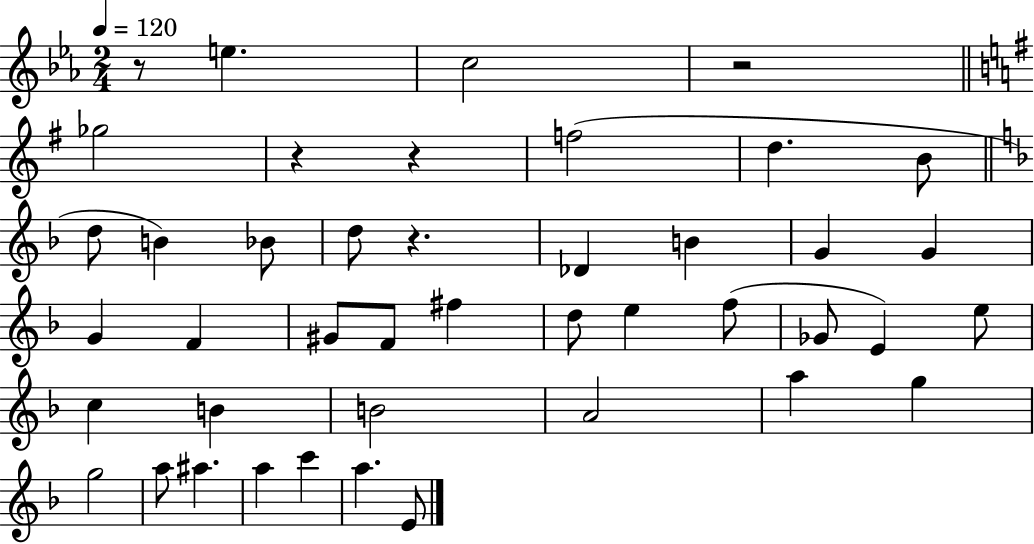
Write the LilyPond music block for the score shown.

{
  \clef treble
  \numericTimeSignature
  \time 2/4
  \key ees \major
  \tempo 4 = 120
  r8 e''4. | c''2 | r2 | \bar "||" \break \key g \major ges''2 | r4 r4 | f''2( | d''4. b'8 | \break \bar "||" \break \key f \major d''8 b'4) bes'8 | d''8 r4. | des'4 b'4 | g'4 g'4 | \break g'4 f'4 | gis'8 f'8 fis''4 | d''8 e''4 f''8( | ges'8 e'4) e''8 | \break c''4 b'4 | b'2 | a'2 | a''4 g''4 | \break g''2 | a''8 ais''4. | a''4 c'''4 | a''4. e'8 | \break \bar "|."
}